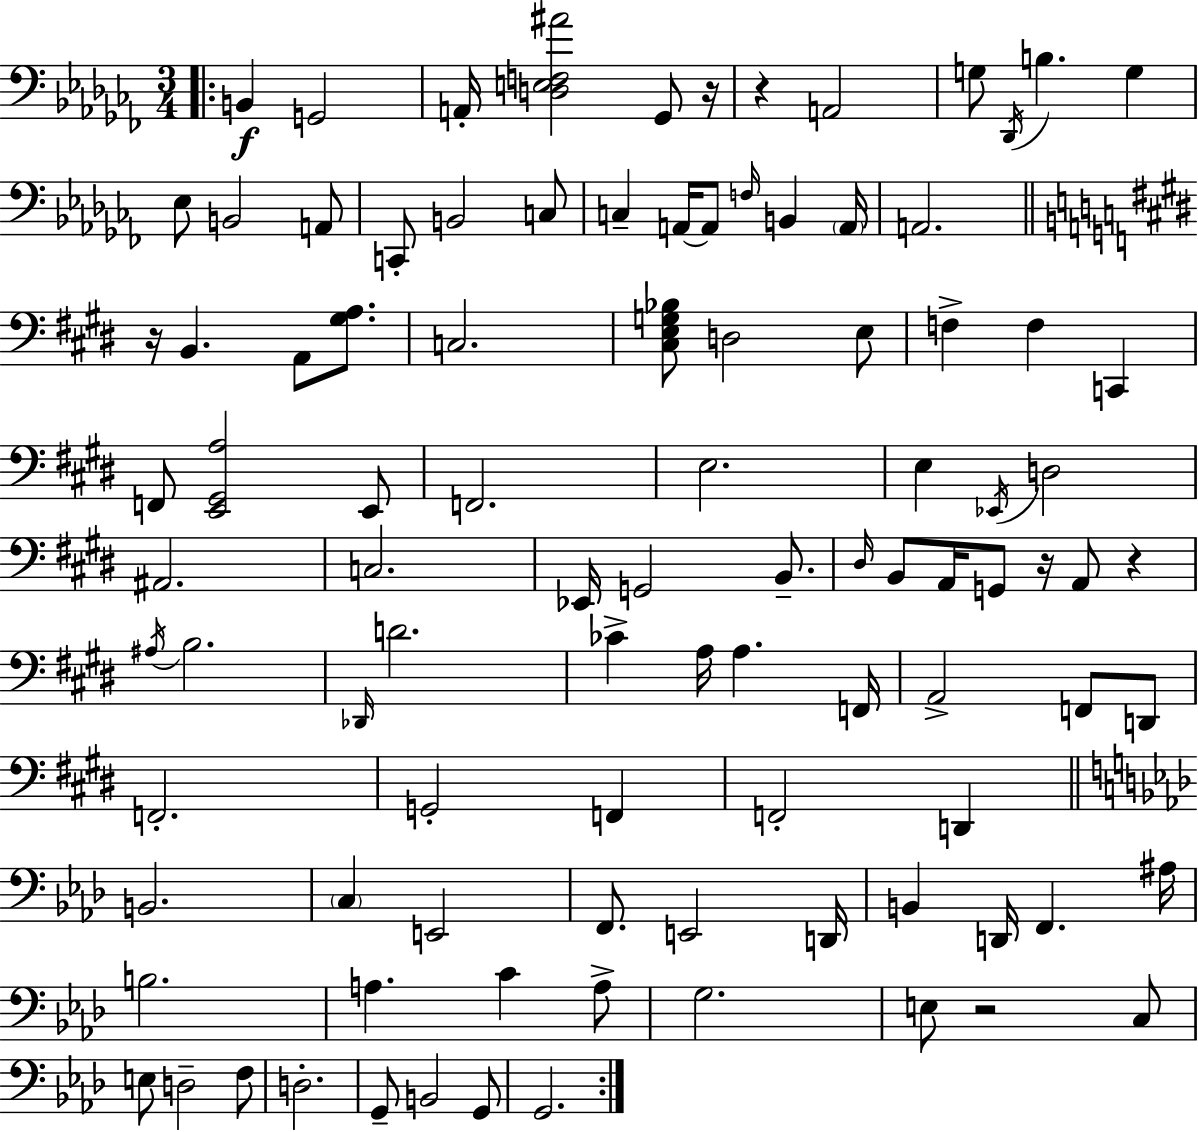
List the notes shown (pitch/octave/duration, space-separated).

B2/q G2/h A2/s [D3,E3,F3,A#4]/h Gb2/e R/s R/q A2/h G3/e {Db2/s} B3/q. G3/q Eb3/e B2/h A2/e C2/e B2/h C3/e C3/q A2/s A2/e {F3/s} B2/q A2/s A2/h. R/s B2/q. A2/e [G#3,A3]/e. C3/h. [C#3,E3,G3,Bb3]/e D3/h E3/e F3/q F3/q C2/q F2/e [E2,G#2,A3]/h E2/e F2/h. E3/h. E3/q {Eb2/s} D3/h A#2/h. C3/h. Eb2/s G2/h B2/e. {D#3/s} B2/e A2/s G2/e R/s A2/e R/q {A#3/s} B3/h. {Db2/s} D4/h. Cb4/q A3/s A3/q. F2/s A2/h F2/e D2/e F2/h. G2/h F2/q F2/h D2/q B2/h. C3/q E2/h F2/e. E2/h D2/s B2/q D2/s F2/q. A#3/s B3/h. A3/q. C4/q A3/e G3/h. E3/e R/h C3/e E3/e D3/h F3/e D3/h. G2/e B2/h G2/e G2/h.